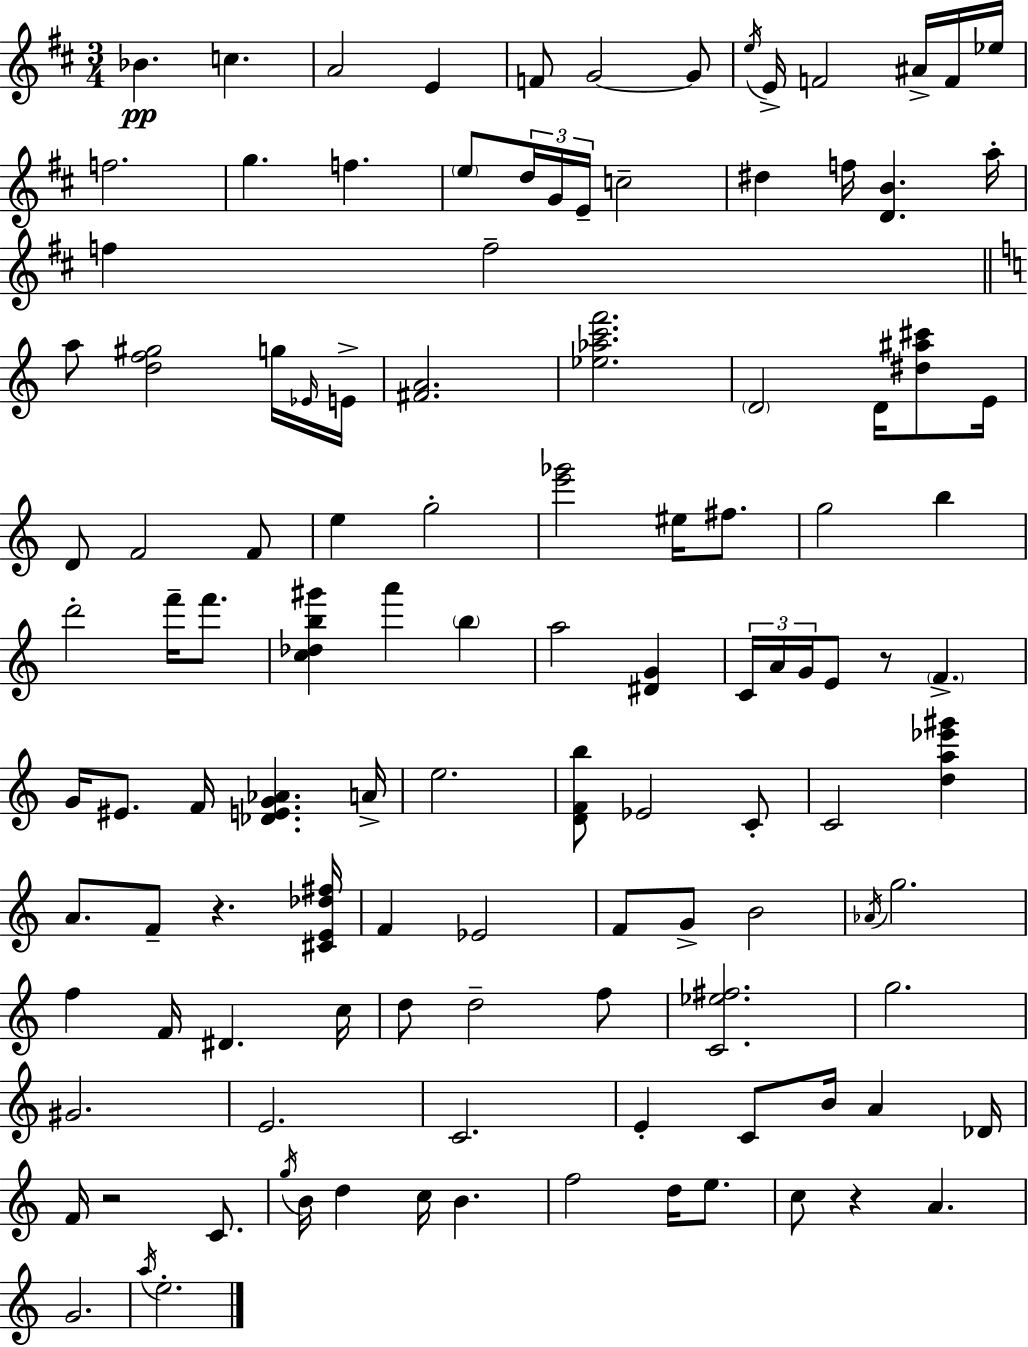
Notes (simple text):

Bb4/q. C5/q. A4/h E4/q F4/e G4/h G4/e {E5/s} E4/s F4/h A#4/s F4/s Eb5/s F5/h. G5/q. F5/q. E5/e 3(D5/s G4/s E4/s) C5/h D#5/q F5/s [D4,B4]/q. A5/s F5/q F5/h A5/e [D5,F5,G#5]/h G5/s {Eb4/s} E4/s [F#4,A4]/h. [Eb5,Ab5,C6,F6]/h. D4/h D4/s [D#5,A#5,C#6]/e E4/s D4/e F4/h F4/e E5/q G5/h [E6,Gb6]/h E#5/s F#5/e. G5/h B5/q D6/h F6/s F6/e. [C5,Db5,B5,G#6]/q A6/q B5/q A5/h [D#4,G4]/q 3(C4/s A4/s G4/s) E4/e R/e F4/q. G4/s E#4/e. F4/s [Db4,E4,G4,Ab4]/q. A4/s E5/h. [D4,F4,B5]/e Eb4/h C4/e C4/h [D5,A5,Eb6,G#6]/q A4/e. F4/e R/q. [C#4,E4,Db5,F#5]/s F4/q Eb4/h F4/e G4/e B4/h {Ab4/s} G5/h. F5/q F4/s D#4/q. C5/s D5/e D5/h F5/e [C4,Eb5,F#5]/h. G5/h. G#4/h. E4/h. C4/h. E4/q C4/e B4/s A4/q Db4/s F4/s R/h C4/e. {G5/s} B4/s D5/q C5/s B4/q. F5/h D5/s E5/e. C5/e R/q A4/q. G4/h. {A5/s} E5/h.